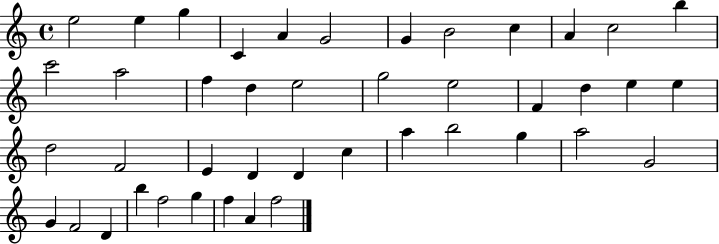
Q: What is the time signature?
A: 4/4